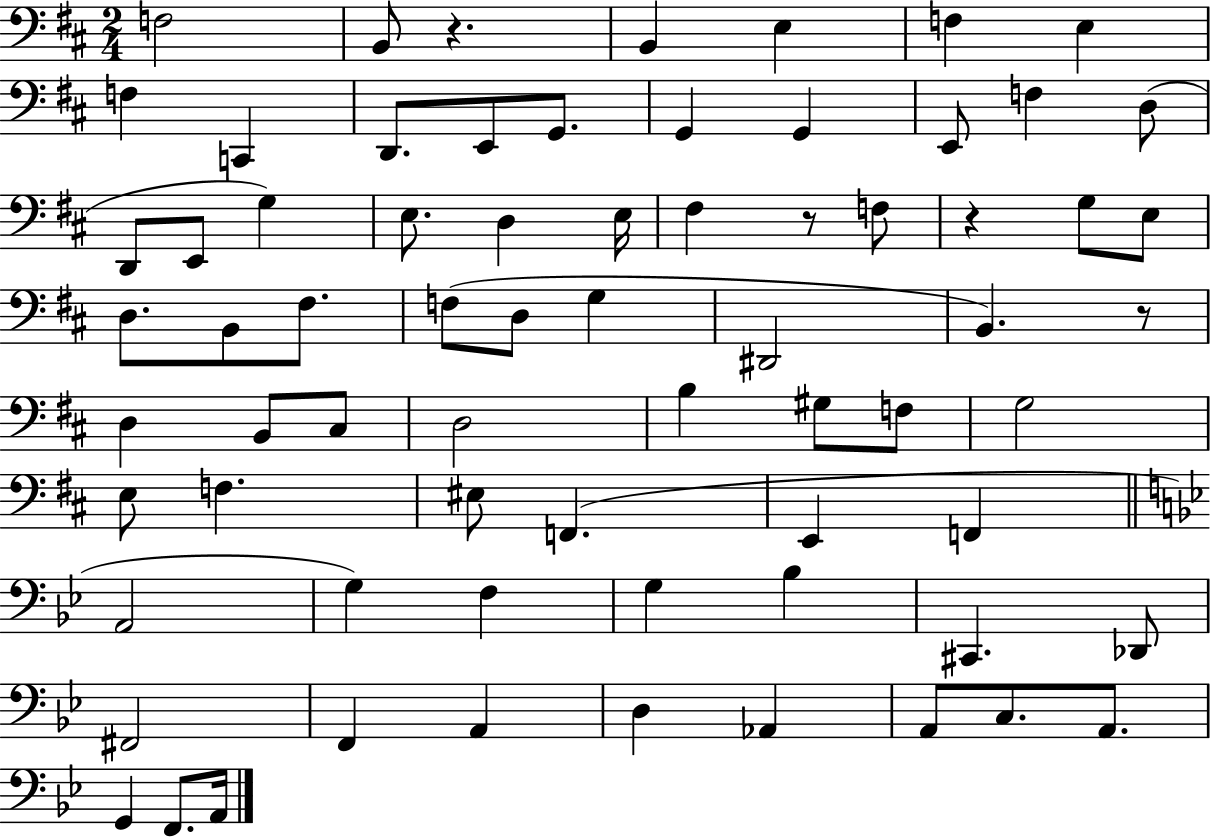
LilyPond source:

{
  \clef bass
  \numericTimeSignature
  \time 2/4
  \key d \major
  f2 | b,8 r4. | b,4 e4 | f4 e4 | \break f4 c,4 | d,8. e,8 g,8. | g,4 g,4 | e,8 f4 d8( | \break d,8 e,8 g4) | e8. d4 e16 | fis4 r8 f8 | r4 g8 e8 | \break d8. b,8 fis8. | f8( d8 g4 | dis,2 | b,4.) r8 | \break d4 b,8 cis8 | d2 | b4 gis8 f8 | g2 | \break e8 f4. | eis8 f,4.( | e,4 f,4 | \bar "||" \break \key g \minor a,2 | g4) f4 | g4 bes4 | cis,4. des,8 | \break fis,2 | f,4 a,4 | d4 aes,4 | a,8 c8. a,8. | \break g,4 f,8. a,16 | \bar "|."
}